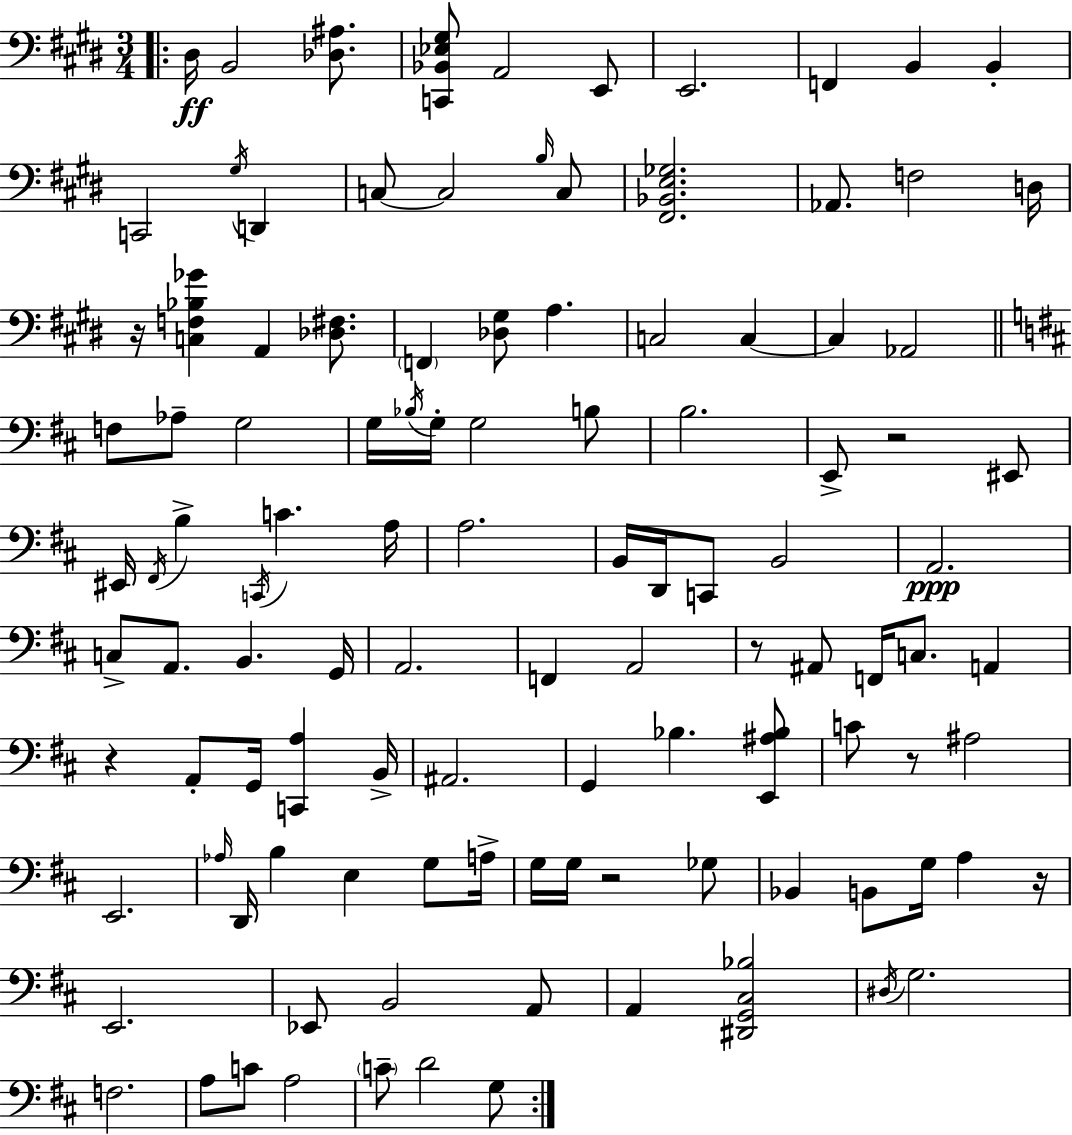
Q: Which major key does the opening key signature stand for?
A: E major